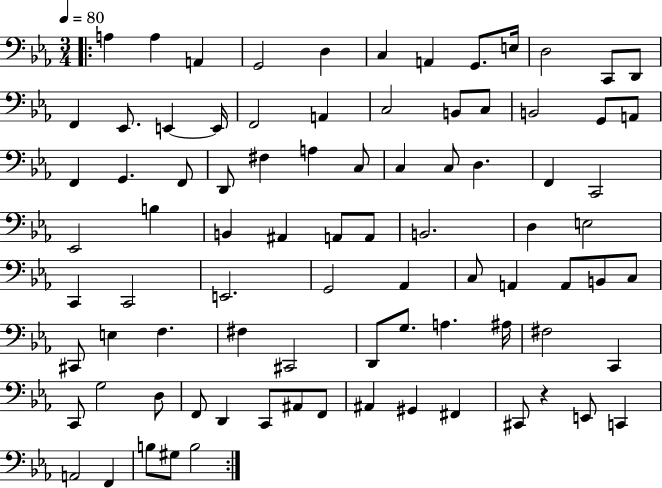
A3/q A3/q A2/q G2/h D3/q C3/q A2/q G2/e. E3/s D3/h C2/e D2/e F2/q Eb2/e. E2/q E2/s F2/h A2/q C3/h B2/e C3/e B2/h G2/e A2/e F2/q G2/q. F2/e D2/e F#3/q A3/q C3/e C3/q C3/e D3/q. F2/q C2/h Eb2/h B3/q B2/q A#2/q A2/e A2/e B2/h. D3/q E3/h C2/q C2/h E2/h. G2/h Ab2/q C3/e A2/q A2/e B2/e C3/e C#2/e E3/q F3/q. F#3/q C#2/h D2/e G3/e. A3/q. A#3/s F#3/h C2/q C2/e G3/h D3/e F2/e D2/q C2/e A#2/e F2/e A#2/q G#2/q F#2/q C#2/e R/q E2/e C2/q A2/h F2/q B3/e G#3/e B3/h